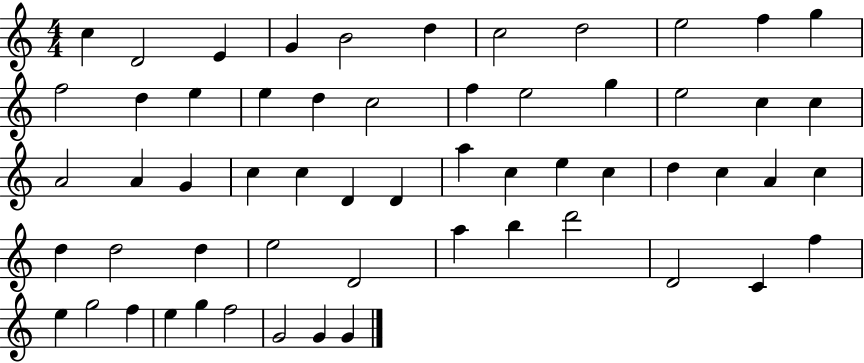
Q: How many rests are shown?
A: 0